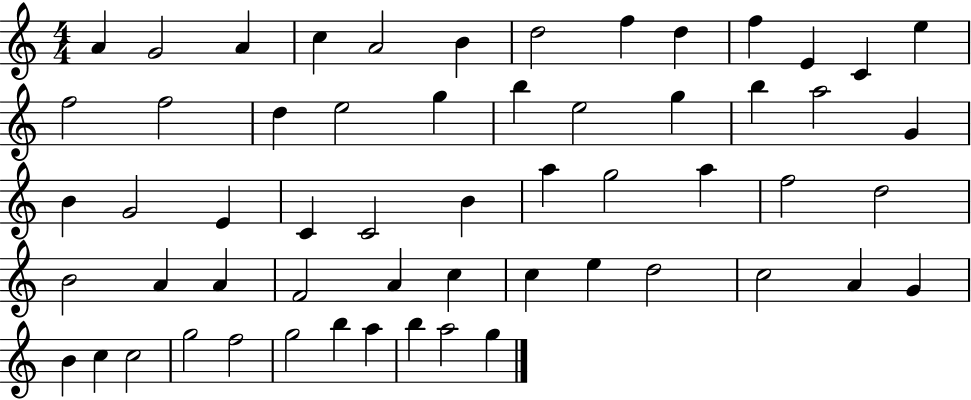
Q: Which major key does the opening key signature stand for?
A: C major